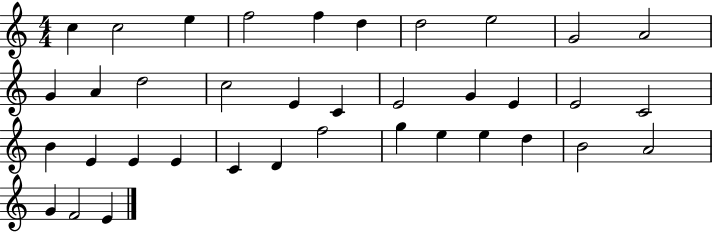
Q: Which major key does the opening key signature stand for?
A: C major